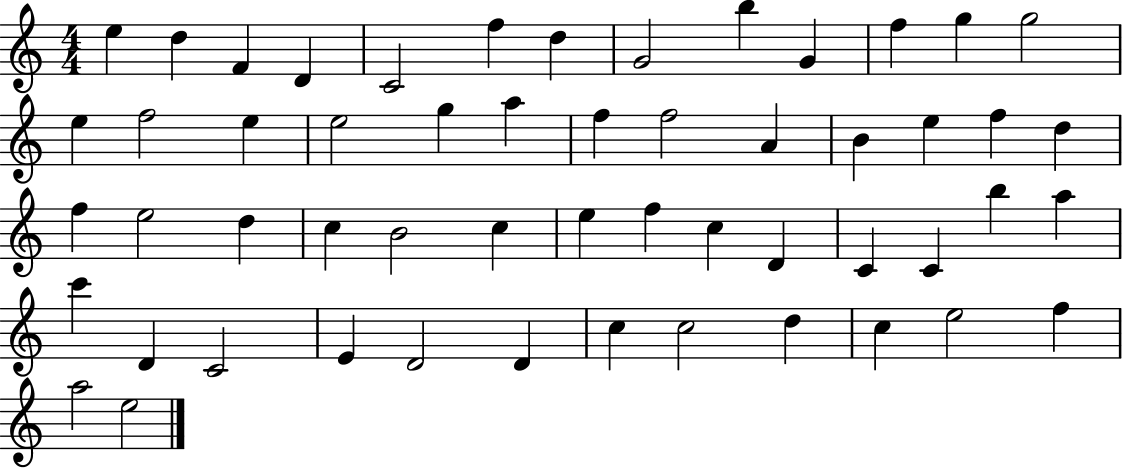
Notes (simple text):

E5/q D5/q F4/q D4/q C4/h F5/q D5/q G4/h B5/q G4/q F5/q G5/q G5/h E5/q F5/h E5/q E5/h G5/q A5/q F5/q F5/h A4/q B4/q E5/q F5/q D5/q F5/q E5/h D5/q C5/q B4/h C5/q E5/q F5/q C5/q D4/q C4/q C4/q B5/q A5/q C6/q D4/q C4/h E4/q D4/h D4/q C5/q C5/h D5/q C5/q E5/h F5/q A5/h E5/h